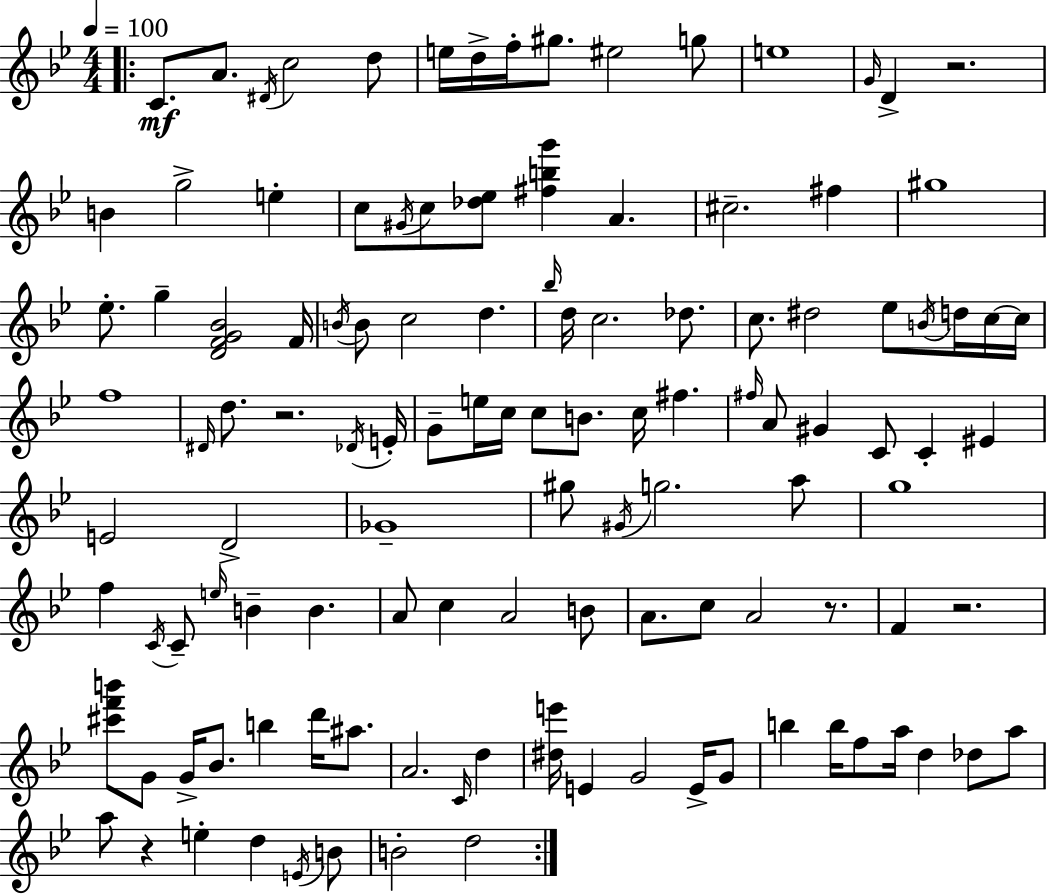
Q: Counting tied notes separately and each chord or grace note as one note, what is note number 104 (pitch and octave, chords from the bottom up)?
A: A5